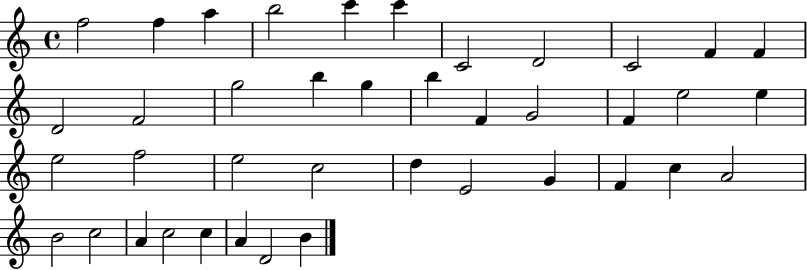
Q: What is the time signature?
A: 4/4